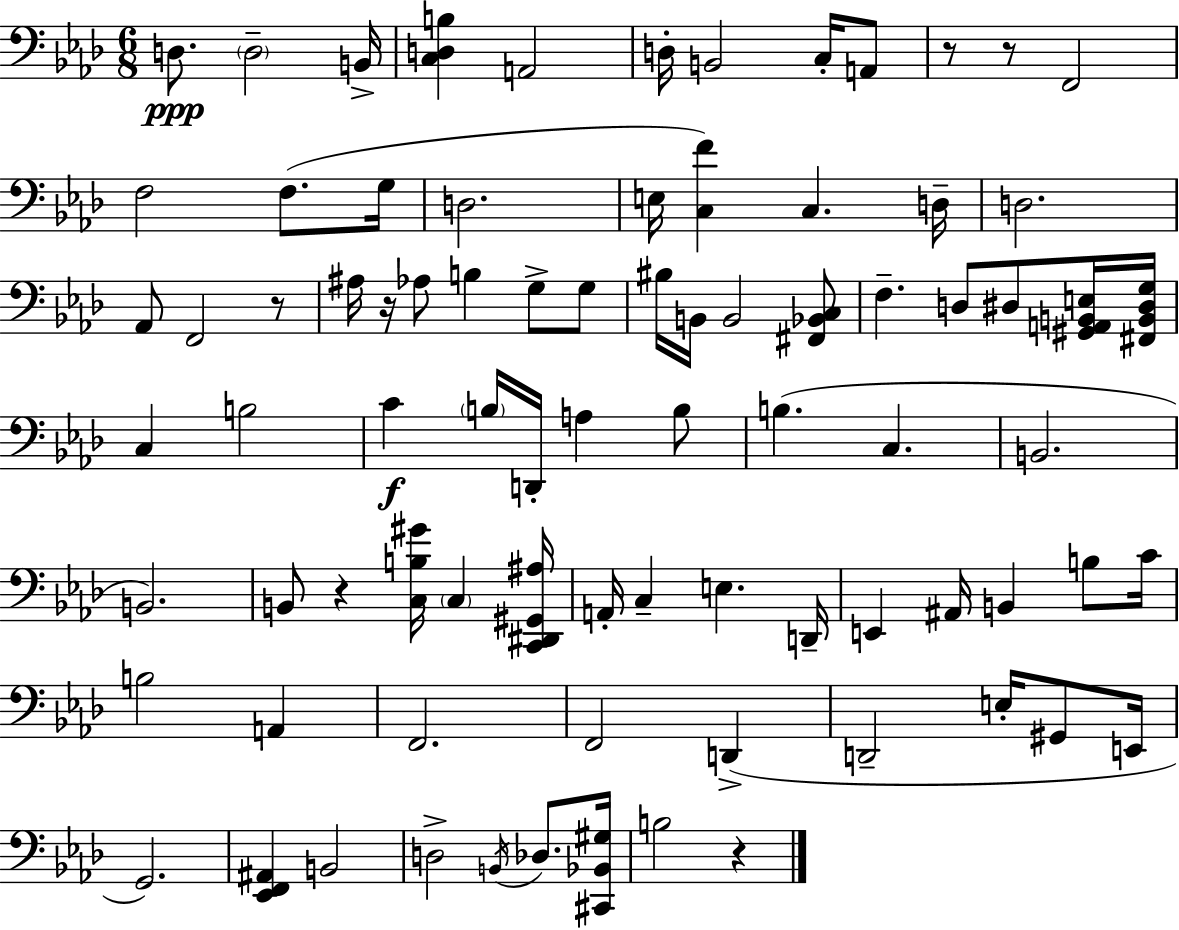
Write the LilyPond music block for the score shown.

{
  \clef bass
  \numericTimeSignature
  \time 6/8
  \key f \minor
  d8.\ppp \parenthesize d2-- b,16-> | <c d b>4 a,2 | d16-. b,2 c16-. a,8 | r8 r8 f,2 | \break f2 f8.( g16 | d2. | e16 <c f'>4) c4. d16-- | d2. | \break aes,8 f,2 r8 | ais16 r16 aes8 b4 g8-> g8 | bis16 b,16 b,2 <fis, bes, c>8 | f4.-- d8 dis8 <gis, a, b, e>16 <fis, b, dis g>16 | \break c4 b2 | c'4\f \parenthesize b16 d,16-. a4 b8 | b4.( c4. | b,2. | \break b,2.) | b,8 r4 <c b gis'>16 \parenthesize c4 <c, dis, gis, ais>16 | a,16-. c4-- e4. d,16-- | e,4 ais,16 b,4 b8 c'16 | \break b2 a,4 | f,2. | f,2 d,4->( | d,2-- e16-. gis,8 e,16 | \break g,2.) | <ees, f, ais,>4 b,2 | d2-> \acciaccatura { b,16 } des8. <cis, bes, gis>16 | b2 r4 | \break \bar "|."
}